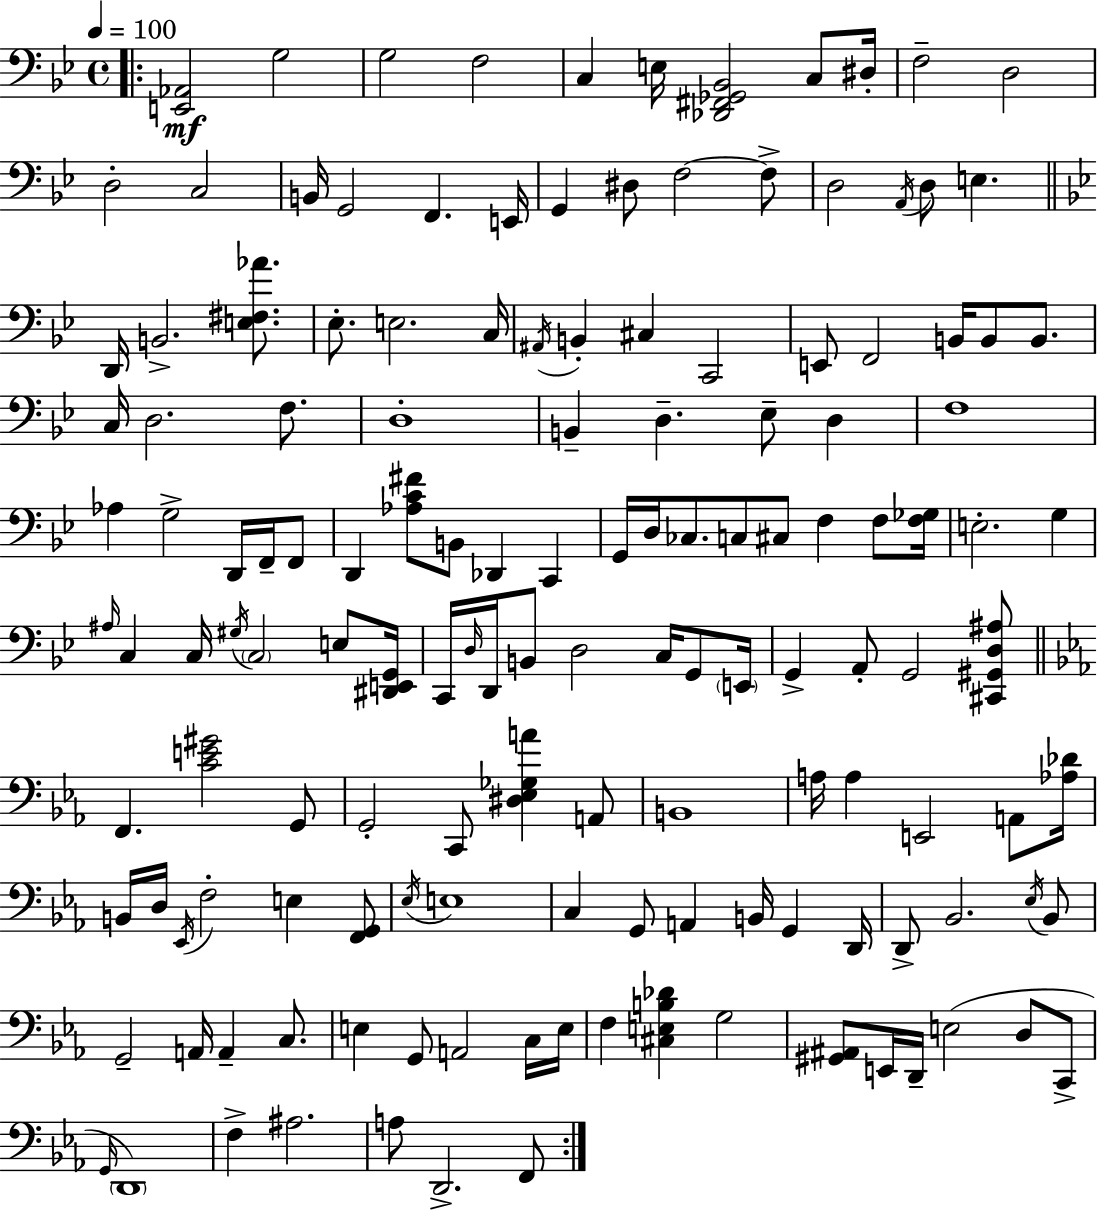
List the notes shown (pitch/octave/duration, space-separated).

[E2,Ab2]/h G3/h G3/h F3/h C3/q E3/s [Db2,F#2,Gb2,Bb2]/h C3/e D#3/s F3/h D3/h D3/h C3/h B2/s G2/h F2/q. E2/s G2/q D#3/e F3/h F3/e D3/h {A2/s} D3/e E3/q. D2/s B2/h. [E3,F#3,Ab4]/e. Eb3/e. E3/h. C3/s {A#2/s} B2/q C#3/q C2/h E2/e F2/h B2/s B2/e B2/e. C3/s D3/h. F3/e. D3/w B2/q D3/q. Eb3/e D3/q F3/w Ab3/q G3/h D2/s F2/s F2/e D2/q [Ab3,C4,F#4]/e B2/e Db2/q C2/q G2/s D3/s Cb3/e. C3/e C#3/e F3/q F3/e [F3,Gb3]/s E3/h. G3/q {A#3/s} C3/q C3/s {G#3/s} C3/h E3/e [D#2,E2,G2]/s C2/s {D3/s} D2/s B2/e D3/h C3/s G2/e E2/s G2/q A2/e G2/h [C#2,G#2,D3,A#3]/e F2/q. [C4,E4,G#4]/h G2/e G2/h C2/e [D#3,Eb3,Gb3,A4]/q A2/e B2/w A3/s A3/q E2/h A2/e [Ab3,Db4]/s B2/s D3/s {Eb2/s} F3/h E3/q [F2,G2]/e {Eb3/s} E3/w C3/q G2/e A2/q B2/s G2/q D2/s D2/e Bb2/h. {Eb3/s} Bb2/e G2/h A2/s A2/q C3/e. E3/q G2/e A2/h C3/s E3/s F3/q [C#3,E3,B3,Db4]/q G3/h [G#2,A#2]/e E2/s D2/s E3/h D3/e C2/e {G2/s} D2/w F3/q A#3/h. A3/e D2/h. F2/e